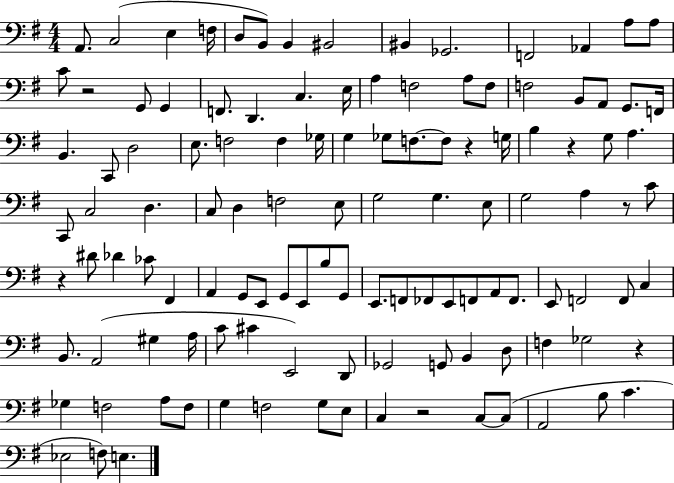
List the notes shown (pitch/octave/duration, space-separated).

A2/e. C3/h E3/q F3/s D3/e B2/e B2/q B#2/h B#2/q Gb2/h. F2/h Ab2/q A3/e A3/e C4/e R/h G2/e G2/q F2/e. D2/q. C3/q. E3/s A3/q F3/h A3/e F3/e F3/h B2/e A2/e G2/e. F2/s B2/q. C2/e D3/h E3/e. F3/h F3/q Gb3/s G3/q Gb3/e F3/e. F3/e R/q G3/s B3/q R/q G3/e A3/q. C2/e C3/h D3/q. C3/e D3/q F3/h E3/e G3/h G3/q. E3/e G3/h A3/q R/e C4/e R/q D#4/e Db4/q Cb4/e F#2/q A2/q G2/e E2/e G2/e E2/e B3/e G2/e E2/e. F2/e Fb2/e E2/e F2/e A2/e F2/e. E2/e F2/h F2/e C3/q B2/e. A2/h G#3/q A3/s C4/e C#4/q E2/h D2/e Gb2/h G2/e B2/q D3/e F3/q Gb3/h R/q Gb3/q F3/h A3/e F3/e G3/q F3/h G3/e E3/e C3/q R/h C3/e C3/e A2/h B3/e C4/q. Eb3/h F3/e E3/q.